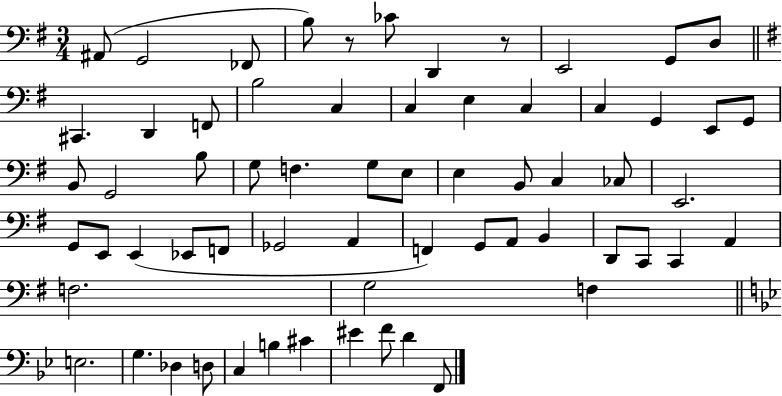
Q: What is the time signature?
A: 3/4